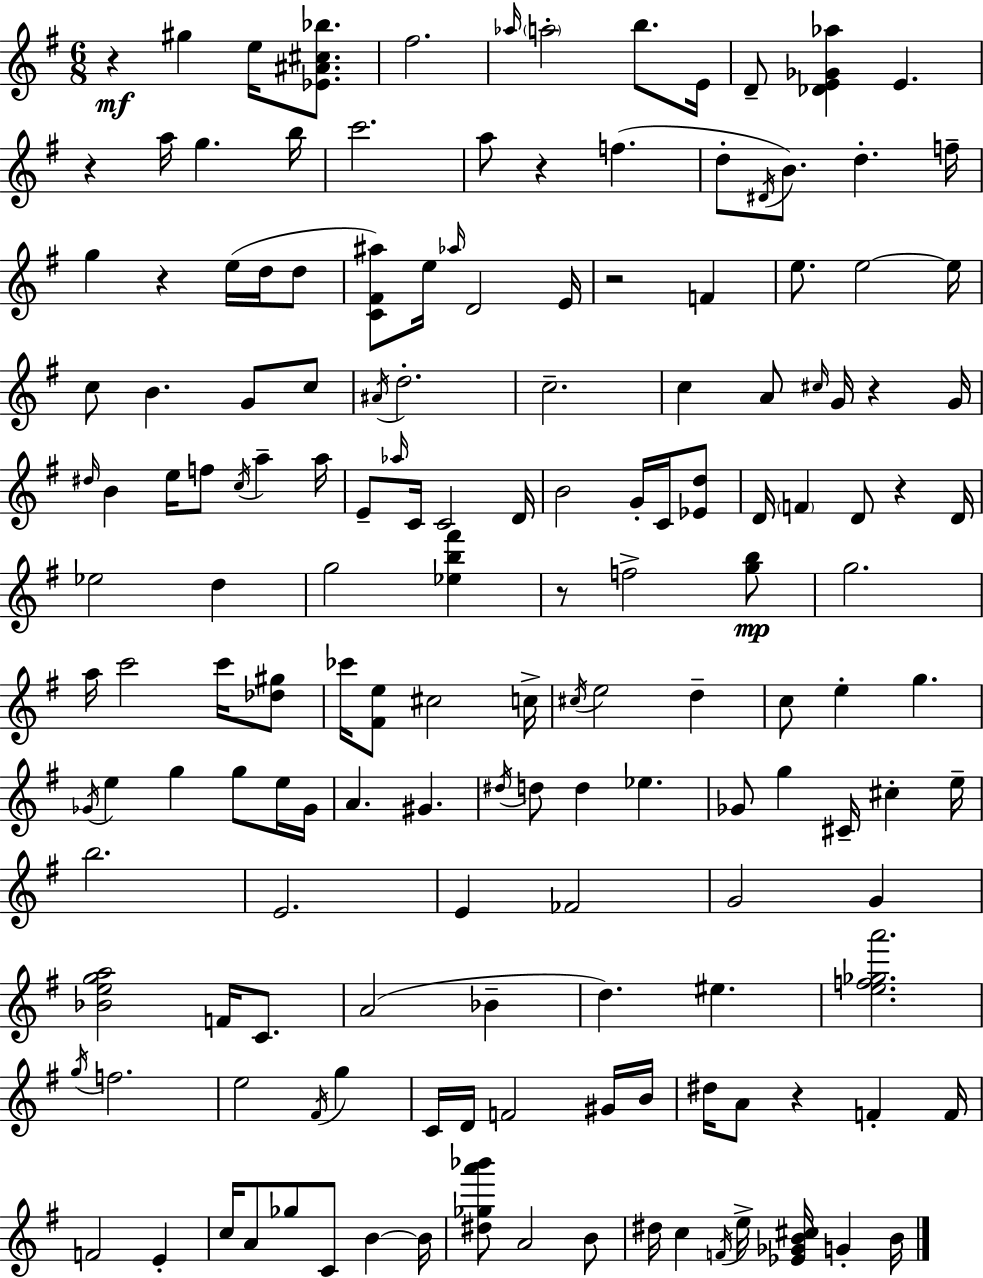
X:1
T:
M:6/8
L:1/8
K:Em
!mf!z2 ^g2 e/2 [_E^A^c_b]3/2 | f6 | {_a/2} .=a4 b3/2 E/2 | !tenuto!D [_DE_G_a]2 E3 |
z2 a/2 g3 b/2 | c'6 | a z2 (=f3 | .d {/^D/2} B3/2) .=d3 !tenuto!=f/2 |
g2 z2 (e/2 d/2 d | [CF^a]) e/2 {_a/2} D4 E/2 | z4 =F2 | e3/2 e4- e/2 |
c B3 G c | {/^A/2} .d6 | !tenuto!c6 | c2 A {^c/2} G/2 z2 G/2 |
{^d/2} B2 e/2 =f {/c/2} !tenuto!a2 a/2 | !tenuto!E {_a/2} C/2 C4 D/2 | B4 .G/2 C/2 [_Ed] | D/2 =F2 D z2 D/2 |
_e4 d2 | g4 [_ebf']2 | z !accent!=f4 !mp![gb] | g6 |
a/2 c'4 c'/2 [_d^g] | _c'/2 [Fe] ^c4 !accent!=c/2 | {/^c/2} e4 !tenuto!d2 | c .e2 g3 |
{/_G/2} e2 =g2 =g e/2 _G/2 | A3 ^G3 | {/^d/2} =d =d2 _e3 | _G =g2 !tenuto!^C/2 .^c2 !tenuto!e/2 |
b6 | E6 | E2 _F4 | G4 G2 |
[_Bega]4 =F/2 C3/2 | (A4 !tenuto!_B2 | d3) ^e3 | [e=f_ga']6 |
{/g/2} =f6 | e4 {/F/2} g2 | C/2 D/2 =F4 ^G/2 B/2 | ^d/2 A z2 .=F2 =F/2 |
=F4 .E2 | c/2 A _g C B2- B/2 | [^d_ga'_b'] A4 =B | ^d/2 c2 {/=F/2} !accent!e/2 [_E_GB^c]/2 .=G2 B/2 |]